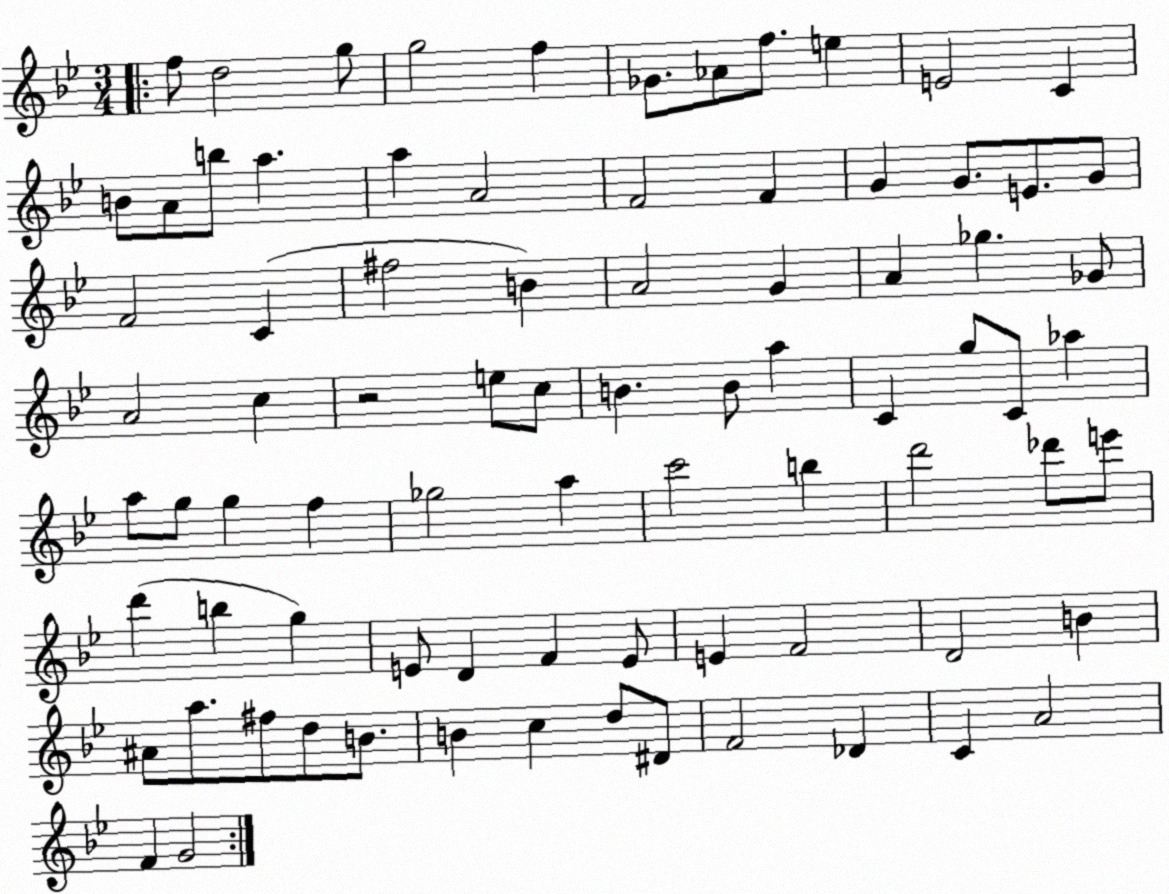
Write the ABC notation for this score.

X:1
T:
M:3/4
L:1/8
K:Bb
|: f d4 g | g4 f2 | _G3/2 _A f3/2 =e2 | =E4 C2 |
=B A =b a3 | a2 A4 | F4 F2 | G2 G3/2 =E3/2 G |
F4 (C2 | ^f4 =B2) | A4 G2 | A2 _g3 _G |
A4 c2 | z4 =e c | =B3 =B a2 | C2 g C _a2 |
a g g2 f2 | _g4 a2 | c'4 =b2 | d'4 _d' =e' |
(d'2 =b2 g2) | =E D2 F2 =E | =E2 F4 | D4 =B2 |
^A =a3/2 ^f d =B3/2 | =B2 c2 d ^D | F4 _D2 | C2 A4 |
F2 G4 :|